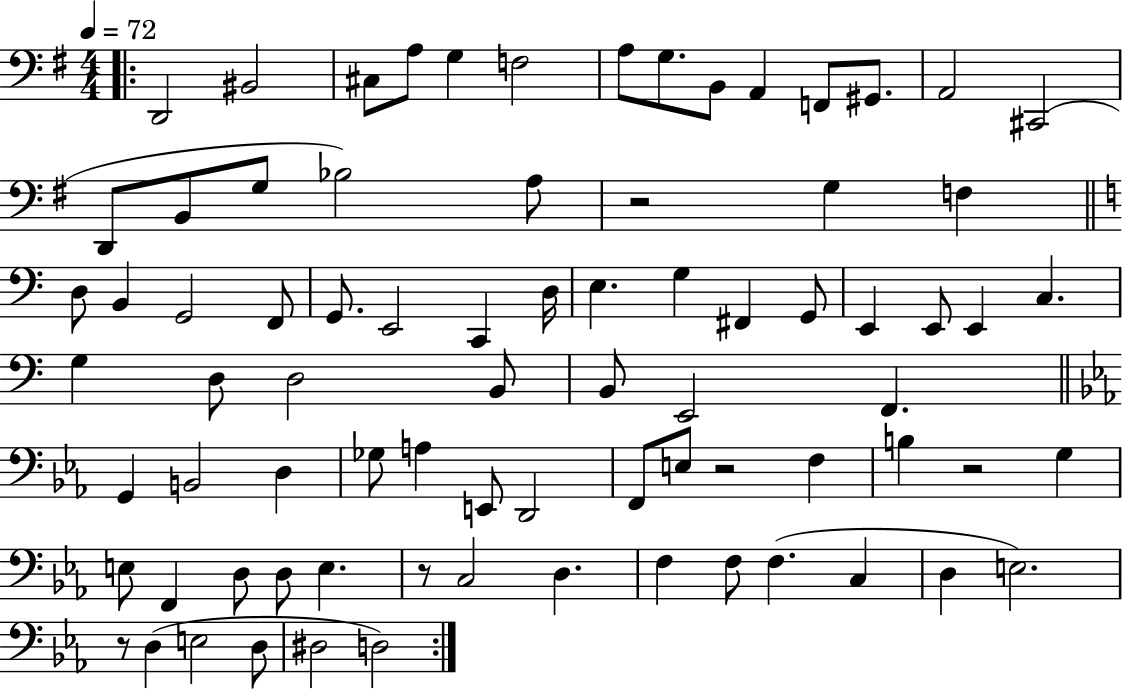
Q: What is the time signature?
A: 4/4